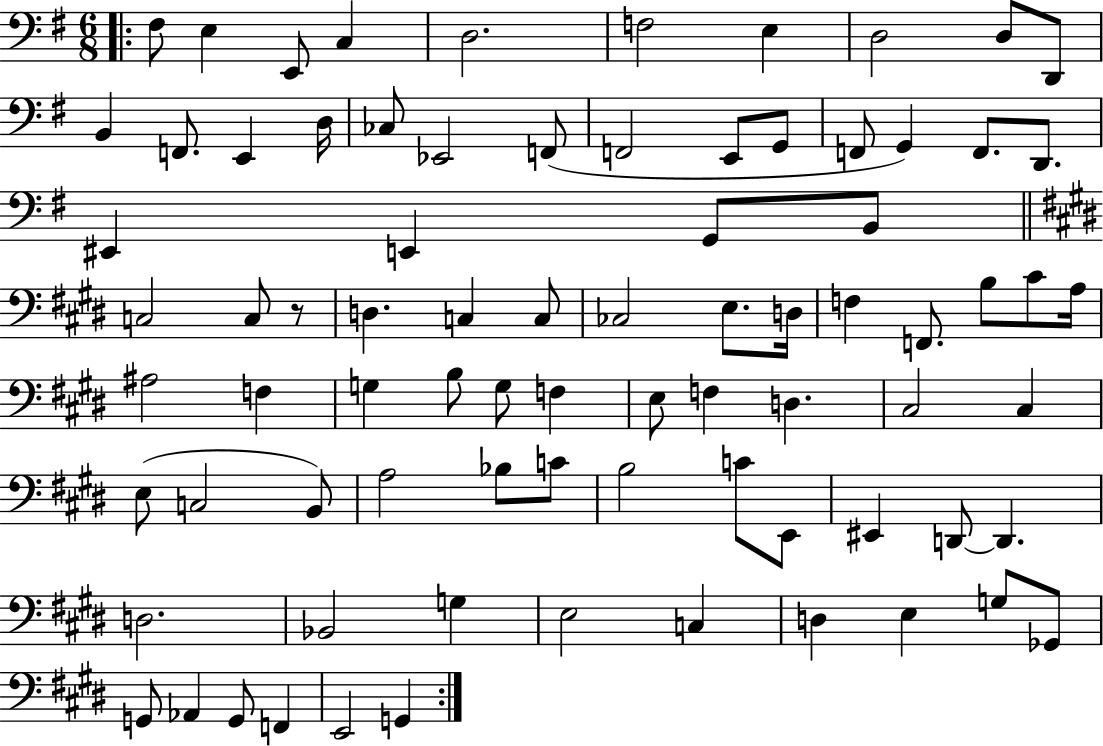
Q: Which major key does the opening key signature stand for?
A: G major